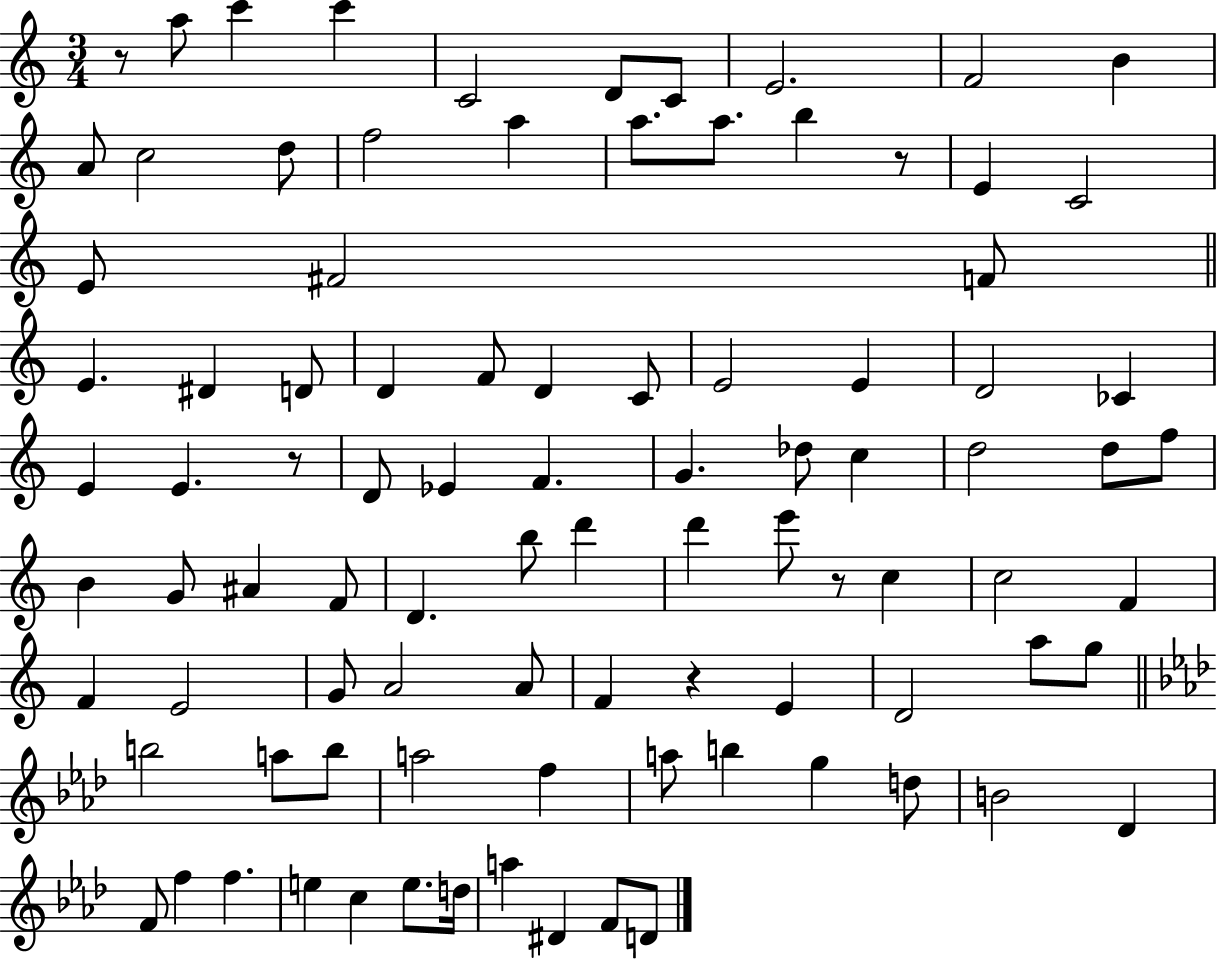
X:1
T:
M:3/4
L:1/8
K:C
z a c'2 c'2 | C4 D C | E6 | F4 B2 |
A c4 d | f4 a2 | a3/2 a3/2 b2 z | E2 C4 |
E ^F4 =F ||
K:C
E3 ^D2 =D | D2 F D2 C | E4 E2 | D4 _C2 |
E2 E3 z | D _E2 F3 | G3 _d c2 | d4 d f |
B2 G ^A2 F | D3 b d'2 | d'2 e' z c2 | c4 F2 |
F2 E4 | G A4 A | F2 z2 E2 | D4 a g ||
K:Ab
=b4 =a =b | =a4 f2 | =a =b2 g2 =d | =B4 D2 |
F f2 f3 | =e2 c2 =e3/2 =d/2 | =a2 ^D2 F =D |]